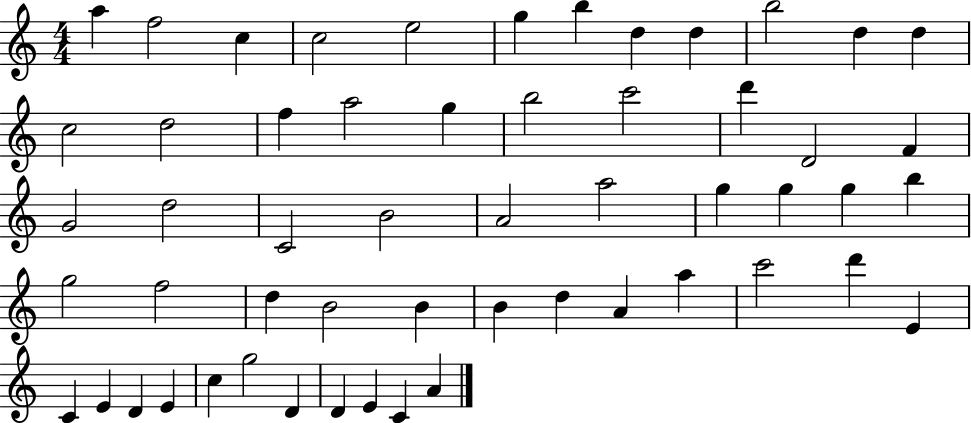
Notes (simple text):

A5/q F5/h C5/q C5/h E5/h G5/q B5/q D5/q D5/q B5/h D5/q D5/q C5/h D5/h F5/q A5/h G5/q B5/h C6/h D6/q D4/h F4/q G4/h D5/h C4/h B4/h A4/h A5/h G5/q G5/q G5/q B5/q G5/h F5/h D5/q B4/h B4/q B4/q D5/q A4/q A5/q C6/h D6/q E4/q C4/q E4/q D4/q E4/q C5/q G5/h D4/q D4/q E4/q C4/q A4/q